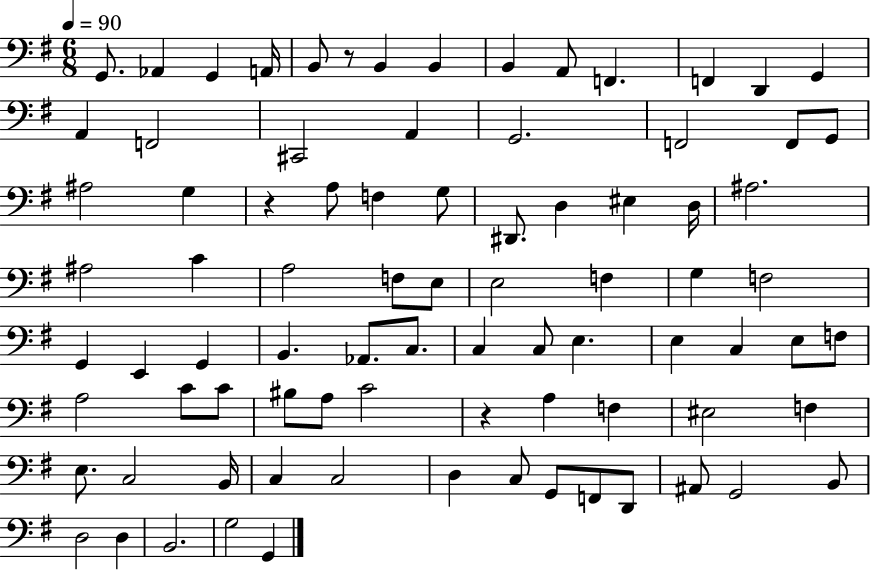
G2/e. Ab2/q G2/q A2/s B2/e R/e B2/q B2/q B2/q A2/e F2/q. F2/q D2/q G2/q A2/q F2/h C#2/h A2/q G2/h. F2/h F2/e G2/e A#3/h G3/q R/q A3/e F3/q G3/e D#2/e. D3/q E#3/q D3/s A#3/h. A#3/h C4/q A3/h F3/e E3/e E3/h F3/q G3/q F3/h G2/q E2/q G2/q B2/q. Ab2/e. C3/e. C3/q C3/e E3/q. E3/q C3/q E3/e F3/e A3/h C4/e C4/e B#3/e A3/e C4/h R/q A3/q F3/q E#3/h F3/q E3/e. C3/h B2/s C3/q C3/h D3/q C3/e G2/e F2/e D2/e A#2/e G2/h B2/e D3/h D3/q B2/h. G3/h G2/q